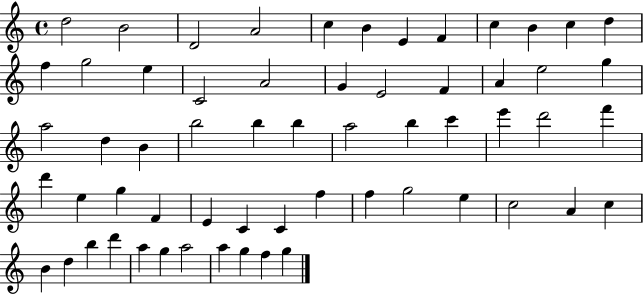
D5/h B4/h D4/h A4/h C5/q B4/q E4/q F4/q C5/q B4/q C5/q D5/q F5/q G5/h E5/q C4/h A4/h G4/q E4/h F4/q A4/q E5/h G5/q A5/h D5/q B4/q B5/h B5/q B5/q A5/h B5/q C6/q E6/q D6/h F6/q D6/q E5/q G5/q F4/q E4/q C4/q C4/q F5/q F5/q G5/h E5/q C5/h A4/q C5/q B4/q D5/q B5/q D6/q A5/q G5/q A5/h A5/q G5/q F5/q G5/q